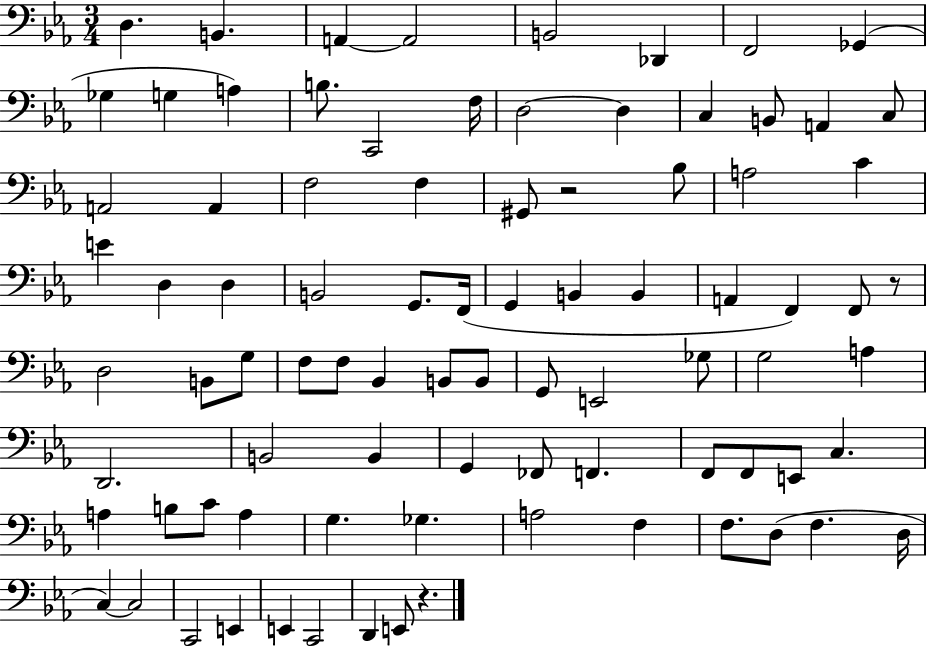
{
  \clef bass
  \numericTimeSignature
  \time 3/4
  \key ees \major
  d4. b,4. | a,4~ a,2 | b,2 des,4 | f,2 ges,4( | \break ges4 g4 a4) | b8. c,2 f16 | d2~ d4 | c4 b,8 a,4 c8 | \break a,2 a,4 | f2 f4 | gis,8 r2 bes8 | a2 c'4 | \break e'4 d4 d4 | b,2 g,8. f,16( | g,4 b,4 b,4 | a,4 f,4) f,8 r8 | \break d2 b,8 g8 | f8 f8 bes,4 b,8 b,8 | g,8 e,2 ges8 | g2 a4 | \break d,2. | b,2 b,4 | g,4 fes,8 f,4. | f,8 f,8 e,8 c4. | \break a4 b8 c'8 a4 | g4. ges4. | a2 f4 | f8. d8( f4. d16 | \break c4~) c2 | c,2 e,4 | e,4 c,2 | d,4 e,8 r4. | \break \bar "|."
}